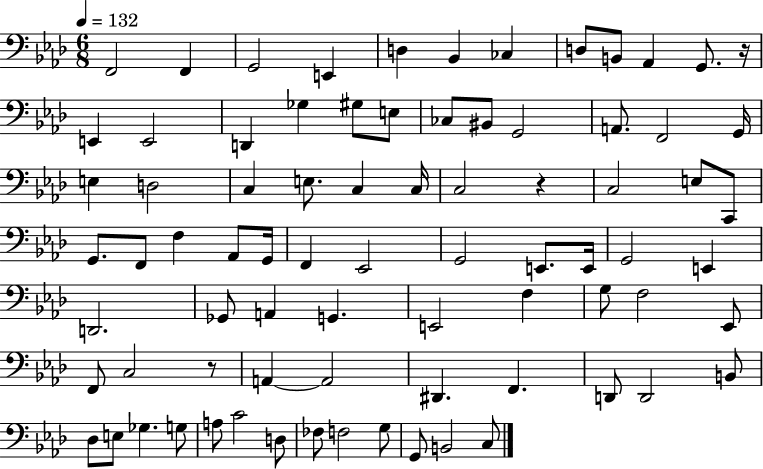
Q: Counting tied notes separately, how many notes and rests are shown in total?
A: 79